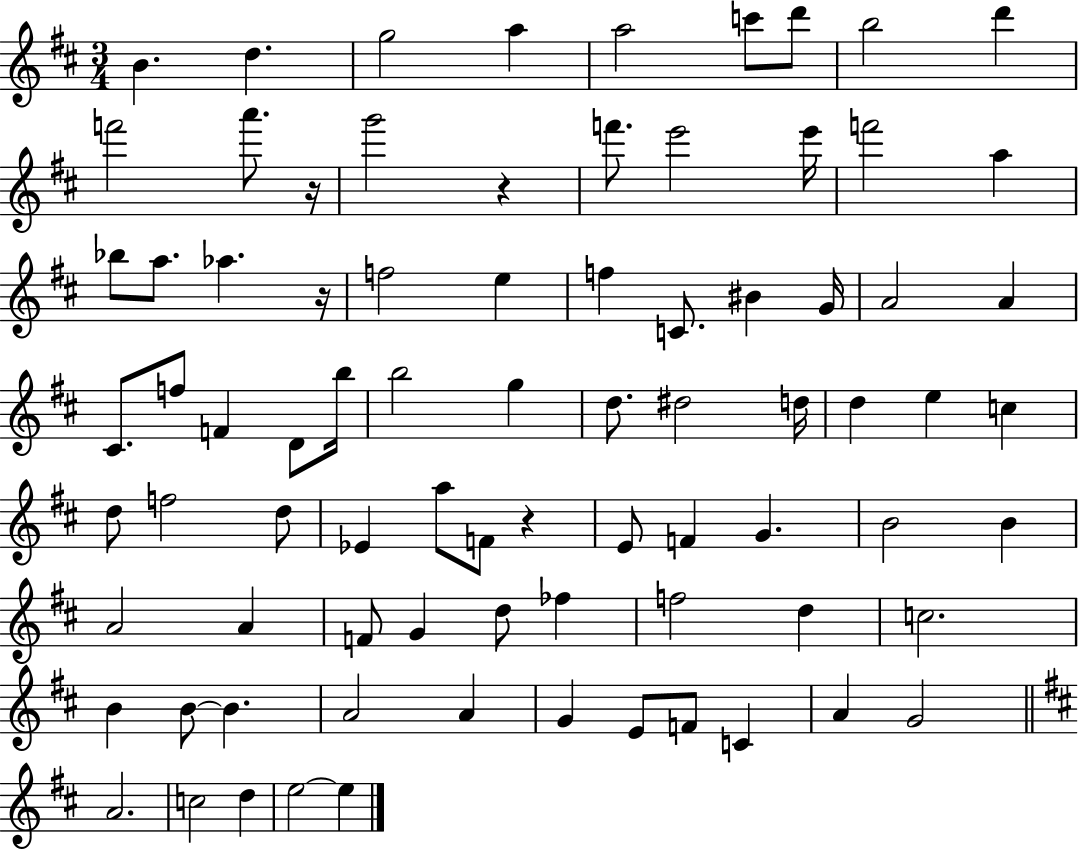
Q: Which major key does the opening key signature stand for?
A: D major